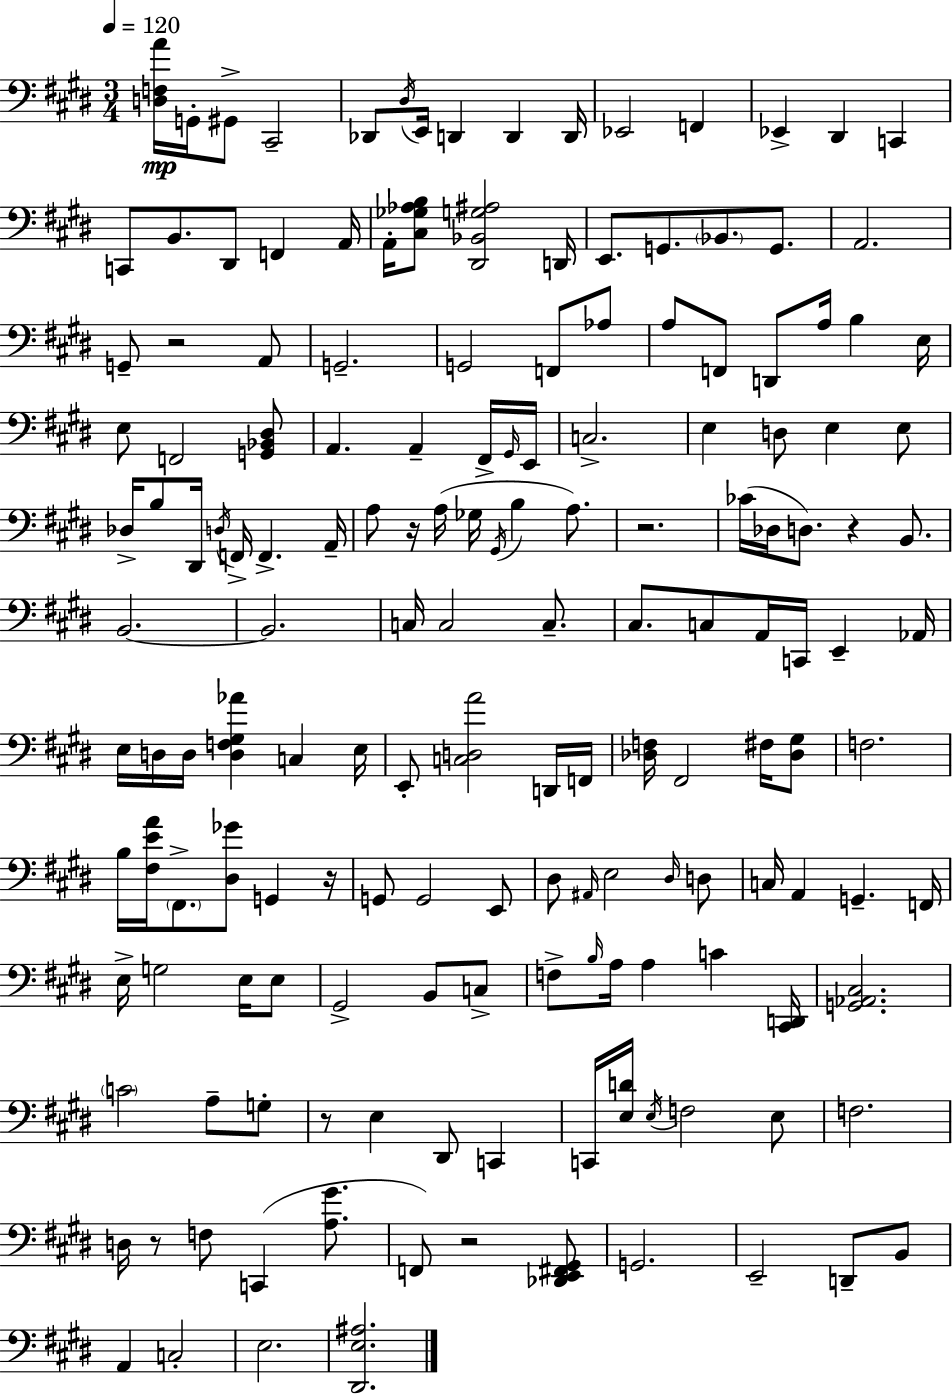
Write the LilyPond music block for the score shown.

{
  \clef bass
  \numericTimeSignature
  \time 3/4
  \key e \major
  \tempo 4 = 120
  <d f a'>16\mp g,16-. gis,8-> cis,2-- | des,8 \acciaccatura { dis16 } e,16 d,4 d,4 d,16 | ees,2 f,4 | ees,4-> dis,4 c,4 | \break c,8 b,8. dis,8 f,4 a,16 | a,16-. <cis ges aes b>8 <dis, bes, g ais>2 d,16 | e,8. g,8. \parenthesize bes,8. g,8. | a,2. | \break g,8-- r2 a,8 | g,2.-- | g,2 f,8 aes8 | a8 f,8 d,8 a16 b4 e16 | \break e8 f,2 <g, bes, dis>8 | a,4. a,4-- fis,16-> \grace { gis,16 } e,16 | c2.-> | e4 d8 e4 e8 | \break des16-> b8 dis,16 \acciaccatura { d16 } f,16-> f,4.-> a,16-- | a8 r16 a16( ges16 \acciaccatura { gis,16 } b4 a8.) | r2. | ces'16( des16 d8.) r4 b,8. | \break b,2.~ | b,2. | c16 c2 c8.-- | cis8. c8 a,16 c,16 e,4-- aes,16 | \break e16 d16 d16 <d f gis aes'>4 c4 e16 | e,8-. <c d a'>2 d,16 f,16 | <des f>16 fis,2 fis16 <des gis>8 | f2. | \break b16 <fis e' a'>16 \parenthesize fis,8.-> <dis ges'>8 g,4 r16 | g,8 g,2 e,8 | dis8 \grace { ais,16 } e2 \grace { dis16 } d8 | c16 a,4 g,4.-- f,16 | \break e16-> g2 e16 e8 | gis,2-> b,8 c8-> | f8-> \grace { b16 } a16 a4 c'4 <cis, d,>16 | <g, aes, cis>2. | \break \parenthesize c'2 a8-- g8-. | r8 e4 dis,8 c,4 | c,16 <e d'>16 \acciaccatura { e16 } f2 e8 | f2. | \break d16 r8 f8 c,4( <a gis'>8. | f,8) r2 <des, e, fis, gis,>8 | g,2. | e,2-- d,8-- b,8 | \break a,4 c2-. | e2. | <dis, e ais>2. | \bar "|."
}